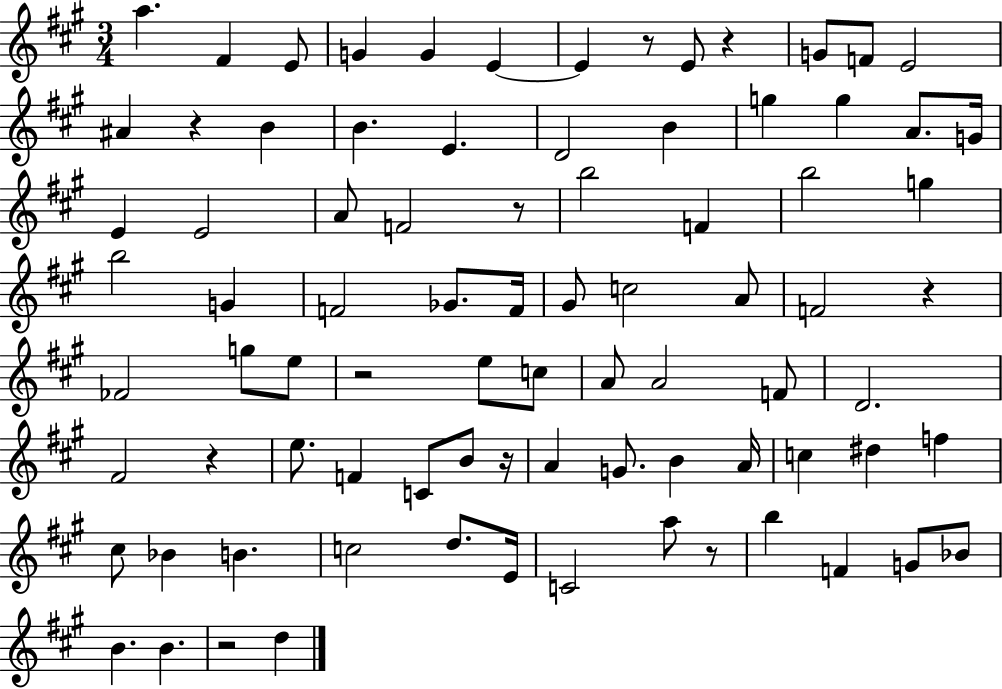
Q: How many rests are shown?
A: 10